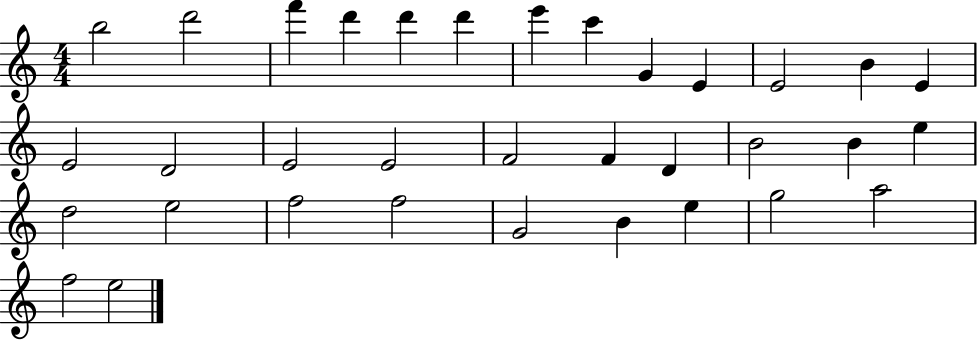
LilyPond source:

{
  \clef treble
  \numericTimeSignature
  \time 4/4
  \key c \major
  b''2 d'''2 | f'''4 d'''4 d'''4 d'''4 | e'''4 c'''4 g'4 e'4 | e'2 b'4 e'4 | \break e'2 d'2 | e'2 e'2 | f'2 f'4 d'4 | b'2 b'4 e''4 | \break d''2 e''2 | f''2 f''2 | g'2 b'4 e''4 | g''2 a''2 | \break f''2 e''2 | \bar "|."
}